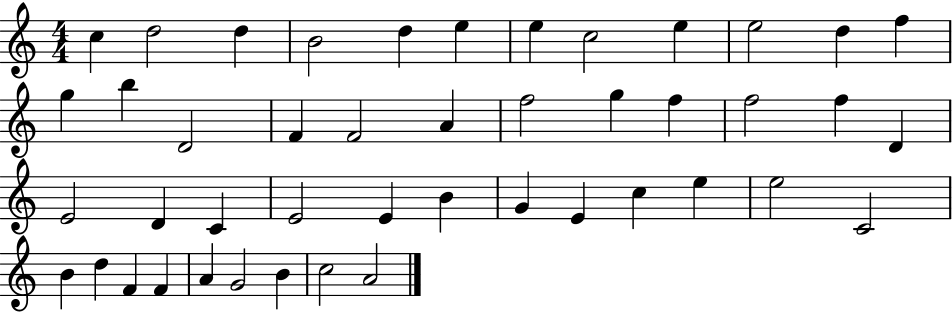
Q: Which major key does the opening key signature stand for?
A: C major